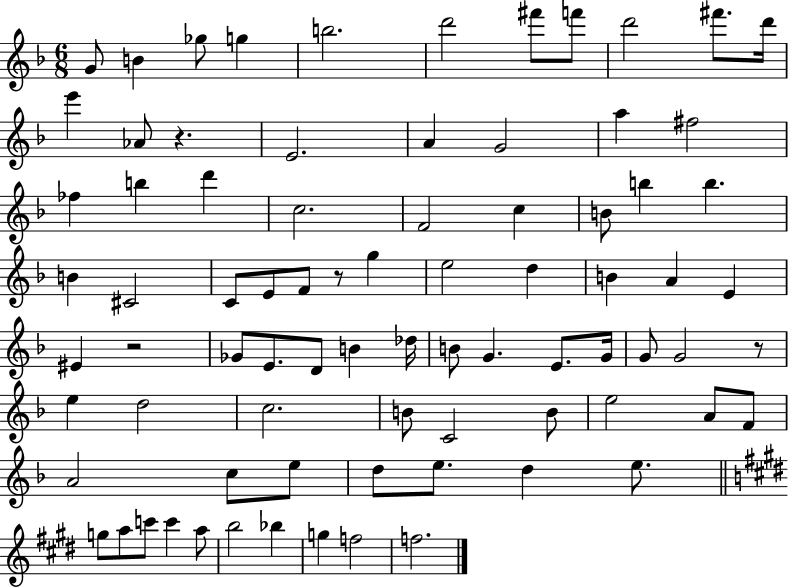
G4/e B4/q Gb5/e G5/q B5/h. D6/h F#6/e F6/e D6/h F#6/e. D6/s E6/q Ab4/e R/q. E4/h. A4/q G4/h A5/q F#5/h Fb5/q B5/q D6/q C5/h. F4/h C5/q B4/e B5/q B5/q. B4/q C#4/h C4/e E4/e F4/e R/e G5/q E5/h D5/q B4/q A4/q E4/q E#4/q R/h Gb4/e E4/e. D4/e B4/q Db5/s B4/e G4/q. E4/e. G4/s G4/e G4/h R/e E5/q D5/h C5/h. B4/e C4/h B4/e E5/h A4/e F4/e A4/h C5/e E5/e D5/e E5/e. D5/q E5/e. G5/e A5/e C6/e C6/q A5/e B5/h Bb5/q G5/q F5/h F5/h.